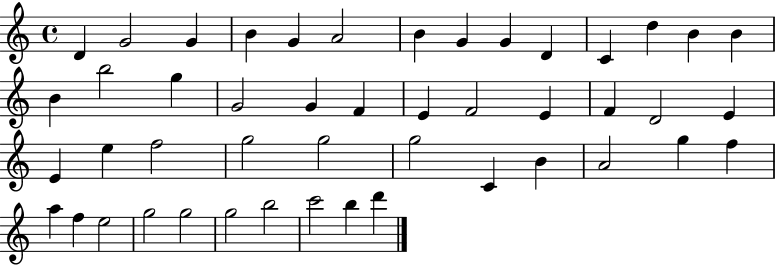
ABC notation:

X:1
T:
M:C
L:1/8
K:C
D2 G4 G2 | B2 G2 A4 | B2 G2 G2 D2 | C2 d2 B2 B2 |
B2 b4 g2 | G4 G2 F2 | E2 F4 E2 | F2 D4 E2 |
E2 e2 f4 | g4 g4 | g4 C2 B2 | A4 g2 f2 |
a2 f2 e4 | g4 g4 | g4 b4 | c'4 b2 d'2 |]